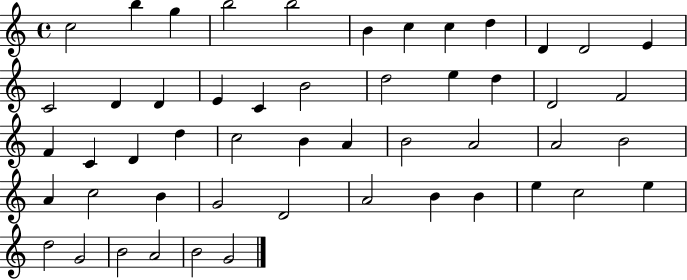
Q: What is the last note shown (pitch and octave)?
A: G4